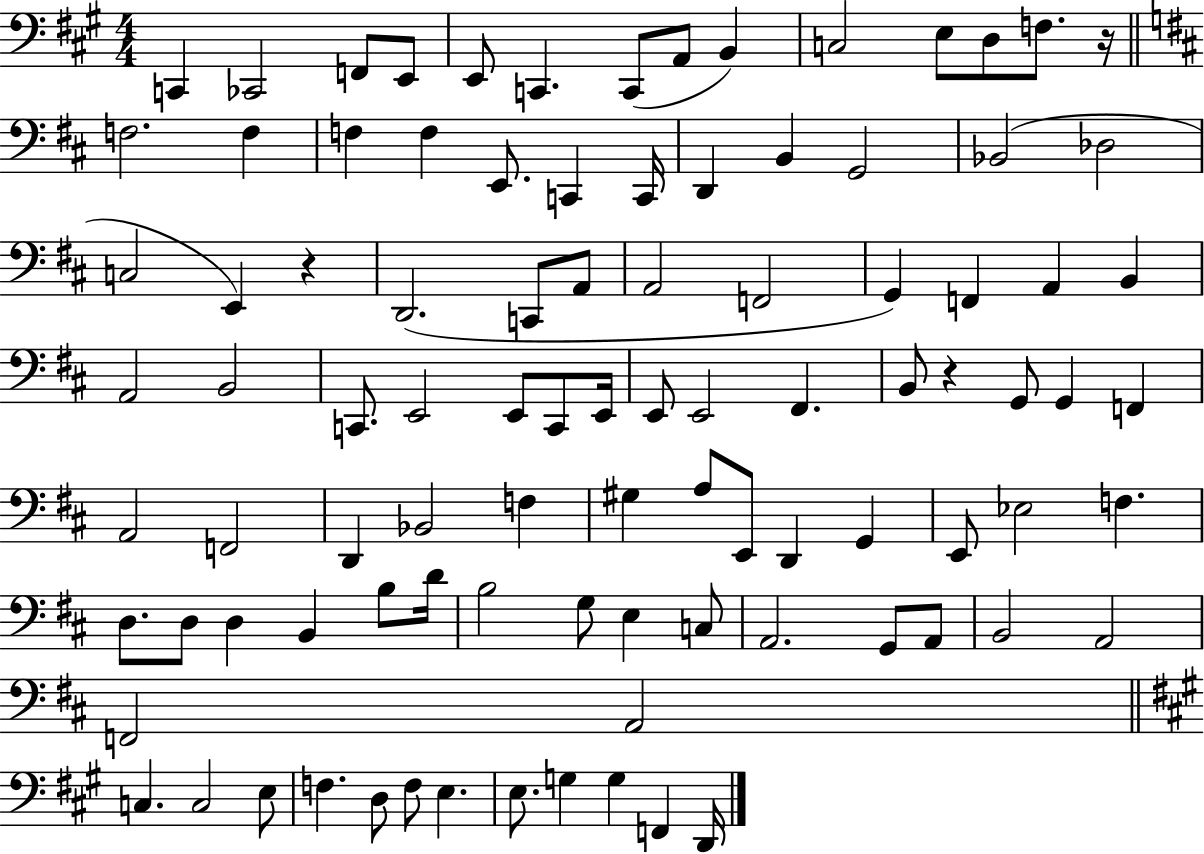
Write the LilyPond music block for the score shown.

{
  \clef bass
  \numericTimeSignature
  \time 4/4
  \key a \major
  c,4 ces,2 f,8 e,8 | e,8 c,4. c,8( a,8 b,4) | c2 e8 d8 f8. r16 | \bar "||" \break \key d \major f2. f4 | f4 f4 e,8. c,4 c,16 | d,4 b,4 g,2 | bes,2( des2 | \break c2 e,4) r4 | d,2.( c,8 a,8 | a,2 f,2 | g,4) f,4 a,4 b,4 | \break a,2 b,2 | c,8. e,2 e,8 c,8 e,16 | e,8 e,2 fis,4. | b,8 r4 g,8 g,4 f,4 | \break a,2 f,2 | d,4 bes,2 f4 | gis4 a8 e,8 d,4 g,4 | e,8 ees2 f4. | \break d8. d8 d4 b,4 b8 d'16 | b2 g8 e4 c8 | a,2. g,8 a,8 | b,2 a,2 | \break f,2 a,2 | \bar "||" \break \key a \major c4. c2 e8 | f4. d8 f8 e4. | e8. g4 g4 f,4 d,16 | \bar "|."
}